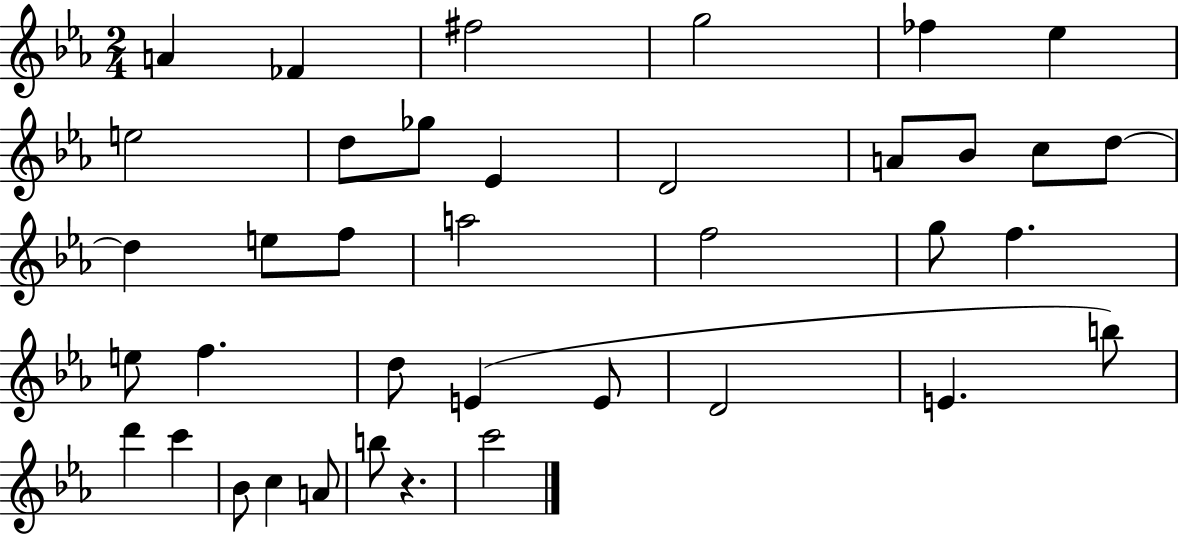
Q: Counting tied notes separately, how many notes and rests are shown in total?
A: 38